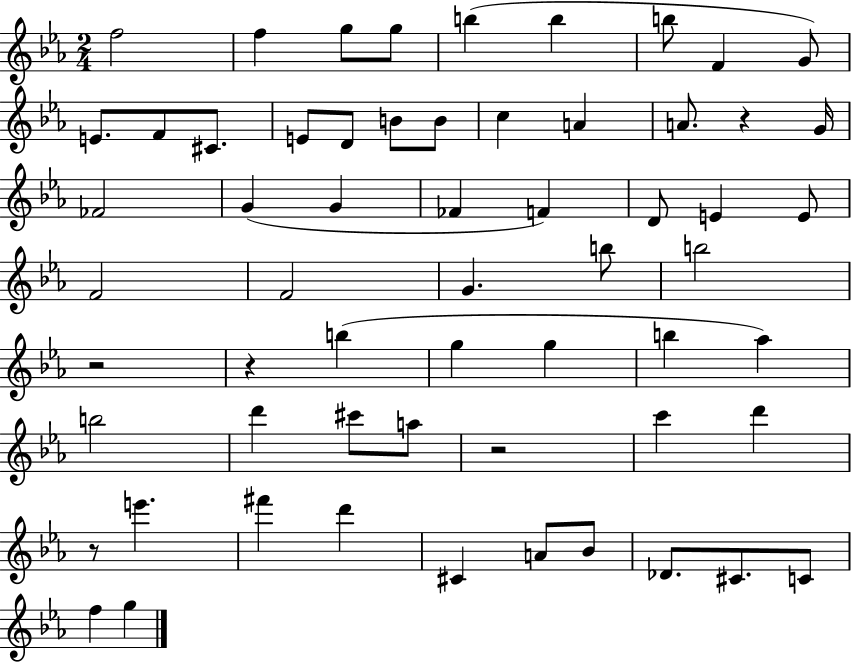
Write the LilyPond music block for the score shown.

{
  \clef treble
  \numericTimeSignature
  \time 2/4
  \key ees \major
  f''2 | f''4 g''8 g''8 | b''4( b''4 | b''8 f'4 g'8) | \break e'8. f'8 cis'8. | e'8 d'8 b'8 b'8 | c''4 a'4 | a'8. r4 g'16 | \break fes'2 | g'4( g'4 | fes'4 f'4) | d'8 e'4 e'8 | \break f'2 | f'2 | g'4. b''8 | b''2 | \break r2 | r4 b''4( | g''4 g''4 | b''4 aes''4) | \break b''2 | d'''4 cis'''8 a''8 | r2 | c'''4 d'''4 | \break r8 e'''4. | fis'''4 d'''4 | cis'4 a'8 bes'8 | des'8. cis'8. c'8 | \break f''4 g''4 | \bar "|."
}